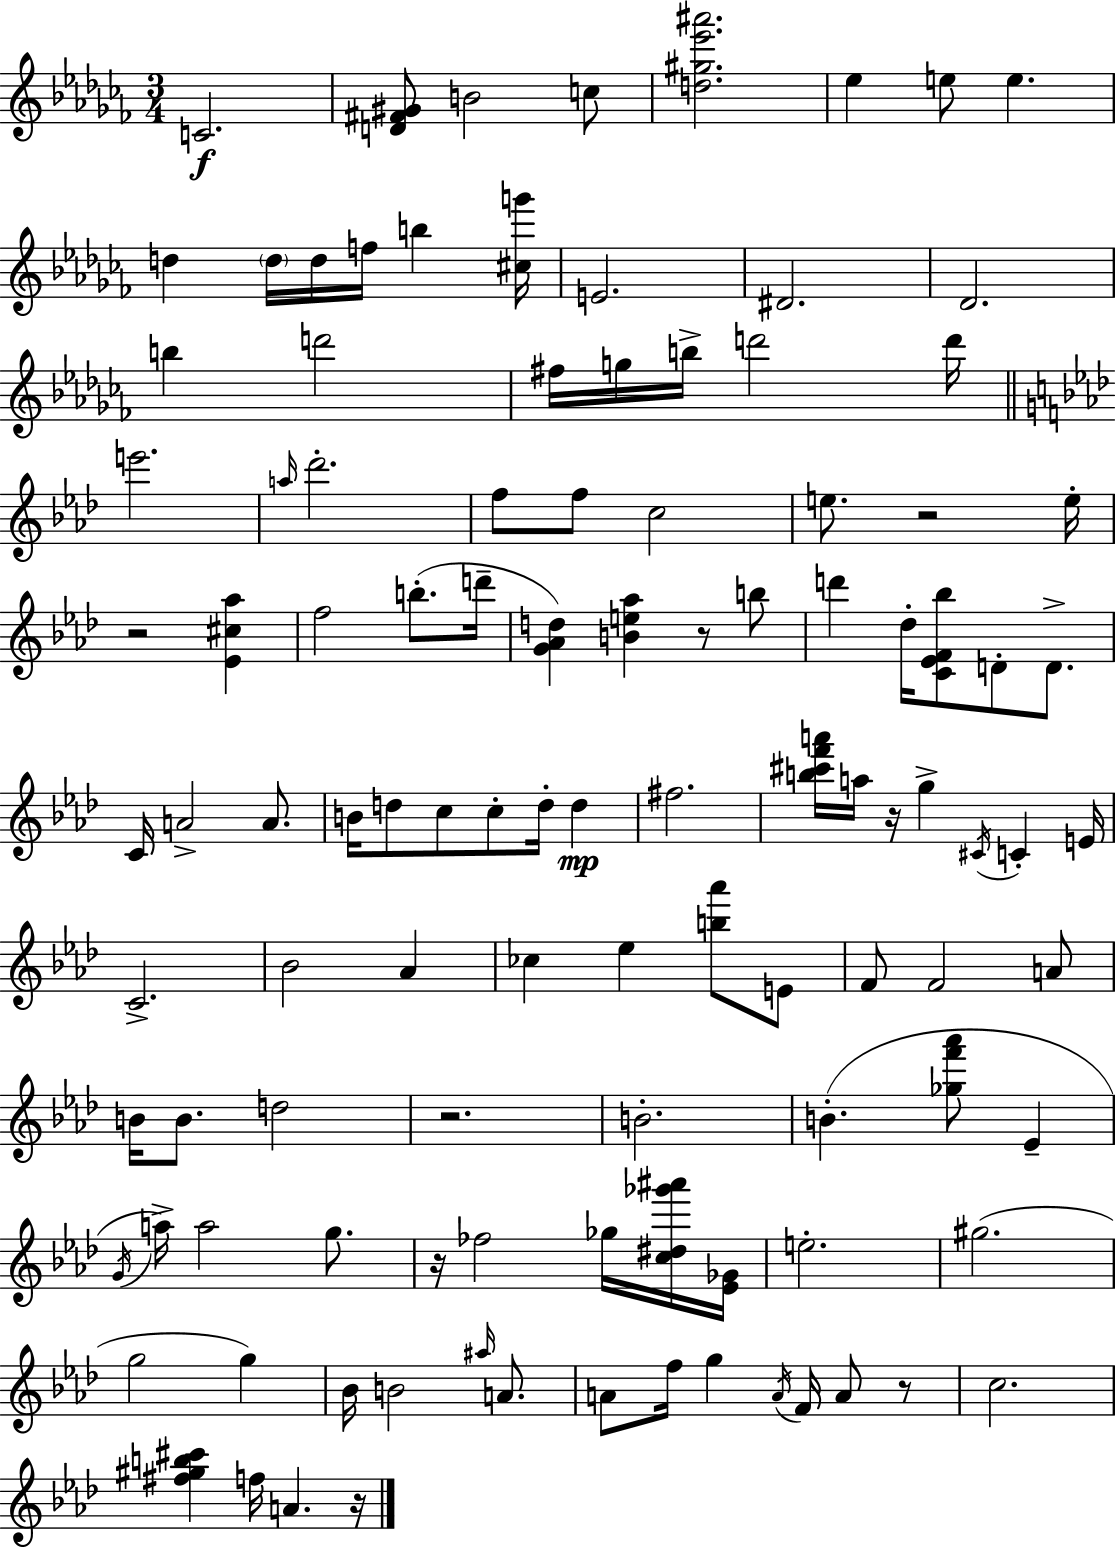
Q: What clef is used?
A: treble